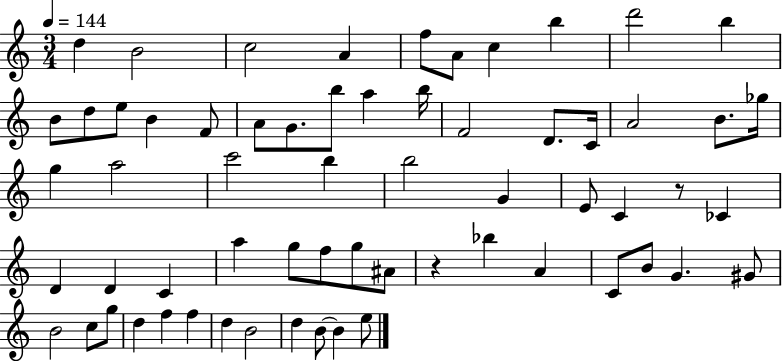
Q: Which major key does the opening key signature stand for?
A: C major